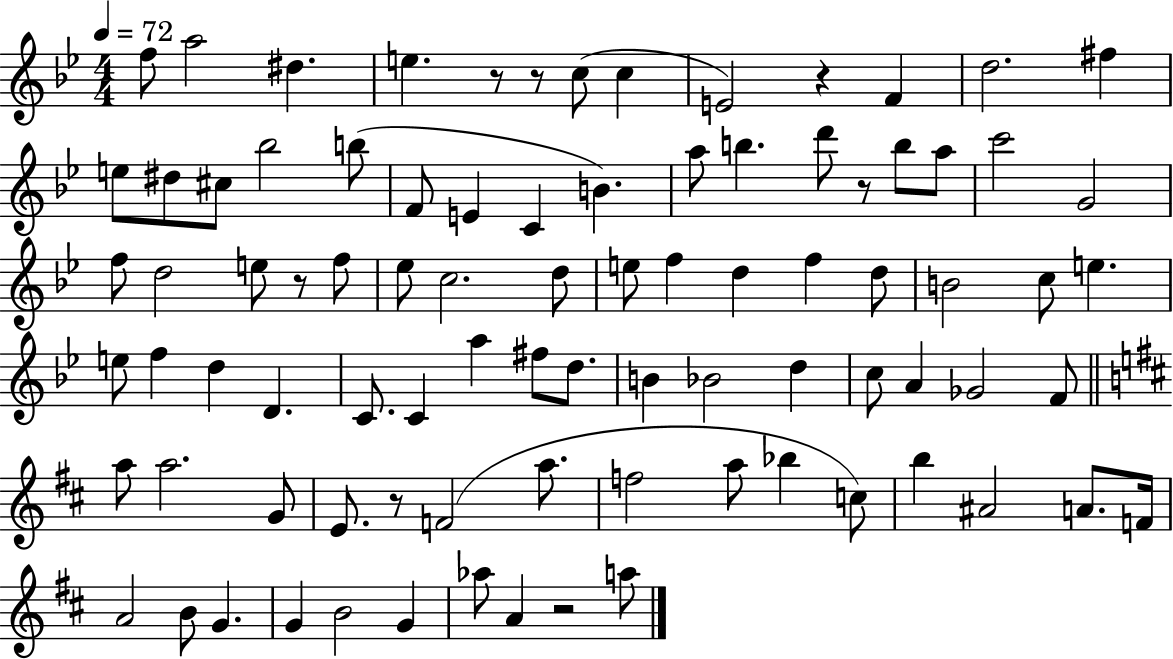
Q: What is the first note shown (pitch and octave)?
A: F5